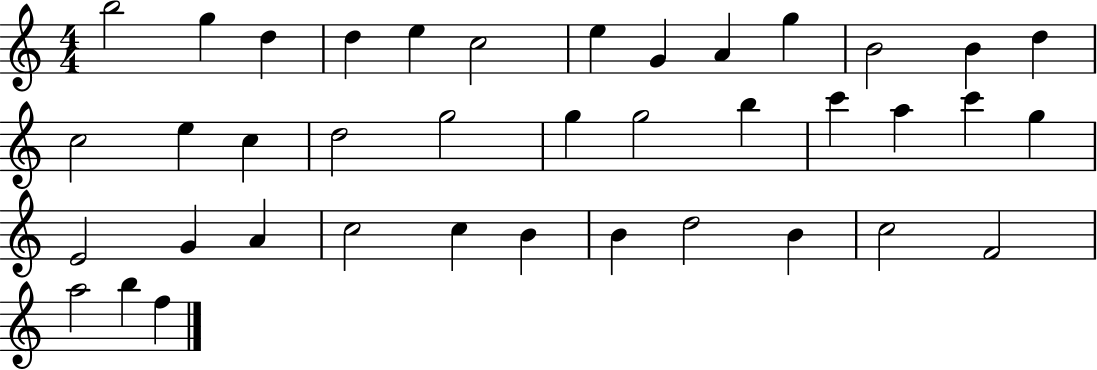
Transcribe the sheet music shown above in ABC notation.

X:1
T:
M:4/4
L:1/8
K:C
b4 g2 d2 | d2 e2 c4 | e2 G2 A2 g2 | B4 B2 d2 |
c4 e2 c2 | d4 g4 | g2 g4 b2 | c'2 a2 c'2 g2 |
E4 G2 A2 | c4 c2 B2 | B2 d4 B2 | c4 F4 |
a4 b2 f2 |]